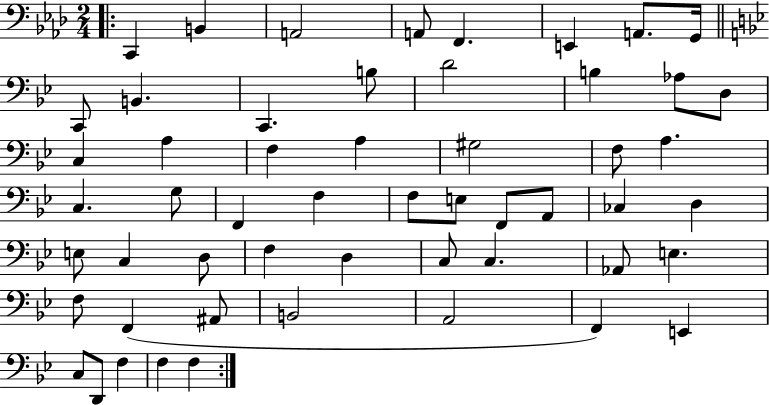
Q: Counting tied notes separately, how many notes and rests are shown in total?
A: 54